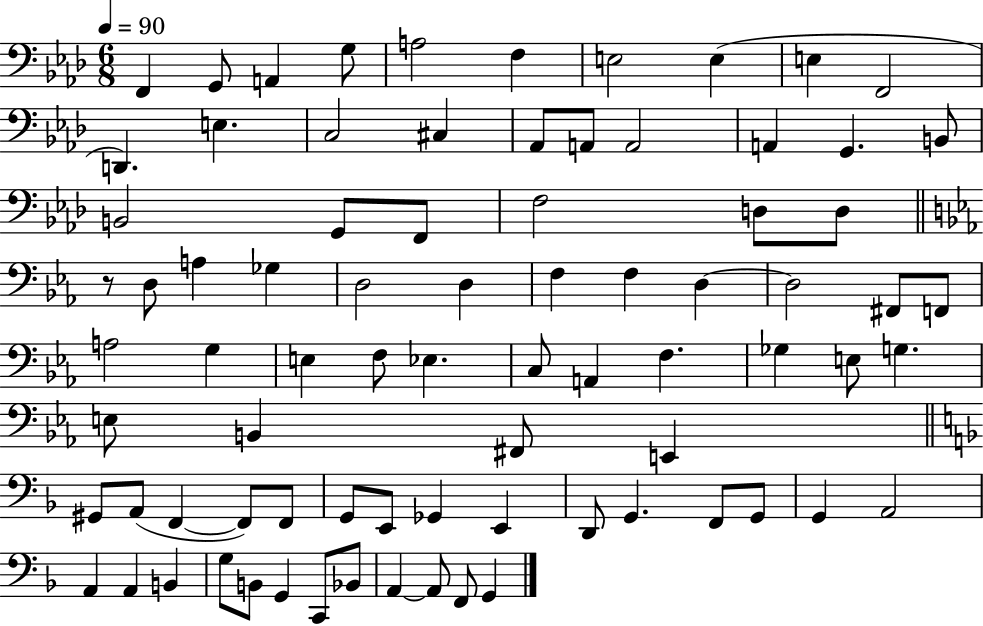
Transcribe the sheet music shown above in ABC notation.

X:1
T:
M:6/8
L:1/8
Q:1/4=90
K:Ab clef=bass
F,,2 G,, =A,,2 G, | =A,4 F,2 | =E,4 (=E,2 | =E,2 F,,4 |
=D,,3) =E,3 | C,4 ^C,2 | A,, =A,, =A,,4 | =A,,2 G,,3 =B,, |
=B,,4 G,, F,, | F,4 =D, =D, ||
K:Eb clef=bass
z D, =A,2 _G,2 | D,4 D,2 | F,2 F,2 D,2- | D,4 ^F,, =F,, |
=A,4 G,2 | =E,2 F, _E,3 | C, =A,,2 F,3 | _G,2 =E, =G,3 |
=E, =B,,2 ^F,, =E,,2 ||
K:F clef=bass
^G,, (A,, F,,2- F,,) F,, | G,, E,, _G,,2 E,,2 | D,, G,,3 F,, G,, | G,,2 A,,4 |
A,,2 A,,2 =B,,2 | G, =B,, G,,2 C,, _B,, | A,,2- A,, F,, G,,2 |]